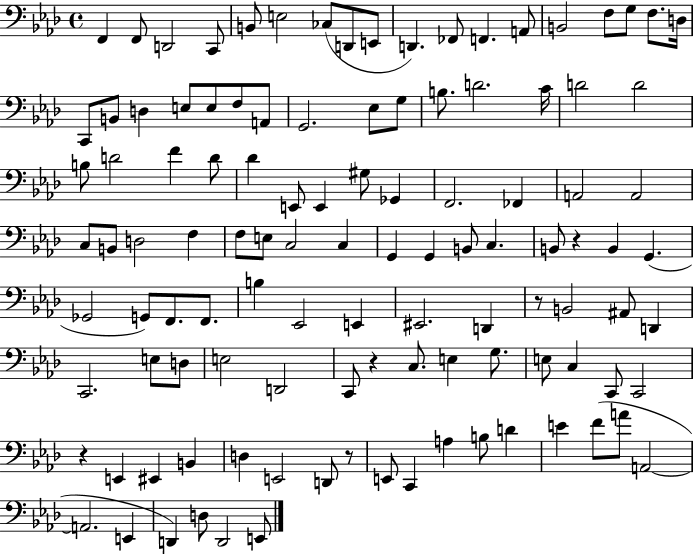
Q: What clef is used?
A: bass